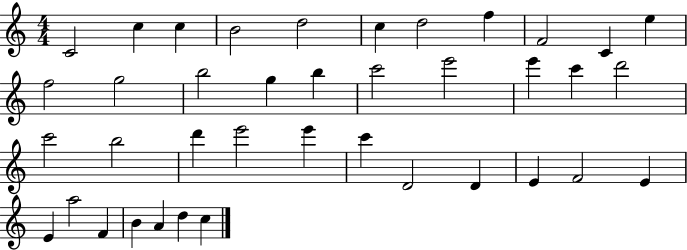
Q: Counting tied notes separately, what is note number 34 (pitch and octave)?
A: A5